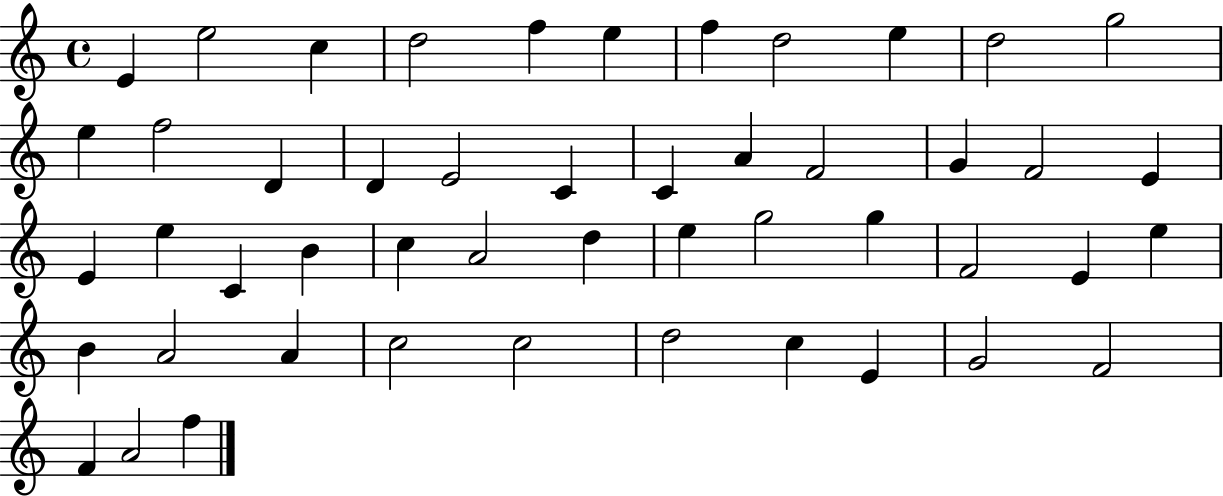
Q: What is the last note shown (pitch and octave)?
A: F5